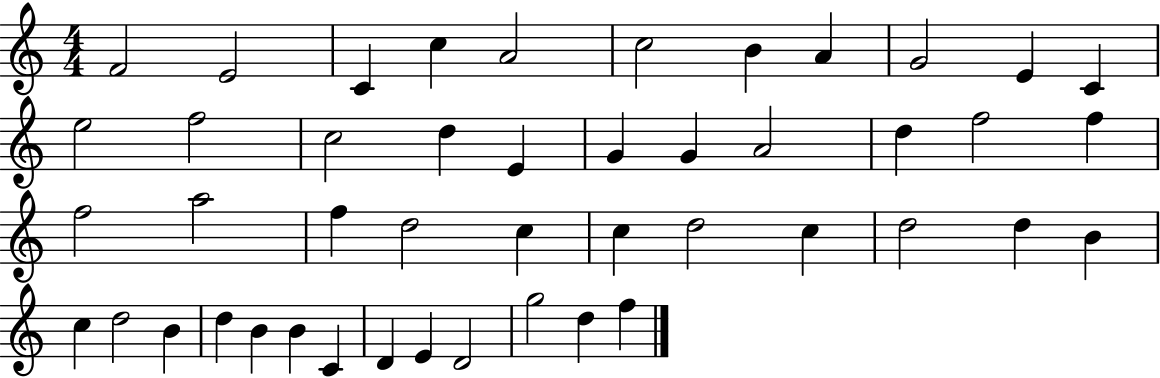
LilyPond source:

{
  \clef treble
  \numericTimeSignature
  \time 4/4
  \key c \major
  f'2 e'2 | c'4 c''4 a'2 | c''2 b'4 a'4 | g'2 e'4 c'4 | \break e''2 f''2 | c''2 d''4 e'4 | g'4 g'4 a'2 | d''4 f''2 f''4 | \break f''2 a''2 | f''4 d''2 c''4 | c''4 d''2 c''4 | d''2 d''4 b'4 | \break c''4 d''2 b'4 | d''4 b'4 b'4 c'4 | d'4 e'4 d'2 | g''2 d''4 f''4 | \break \bar "|."
}